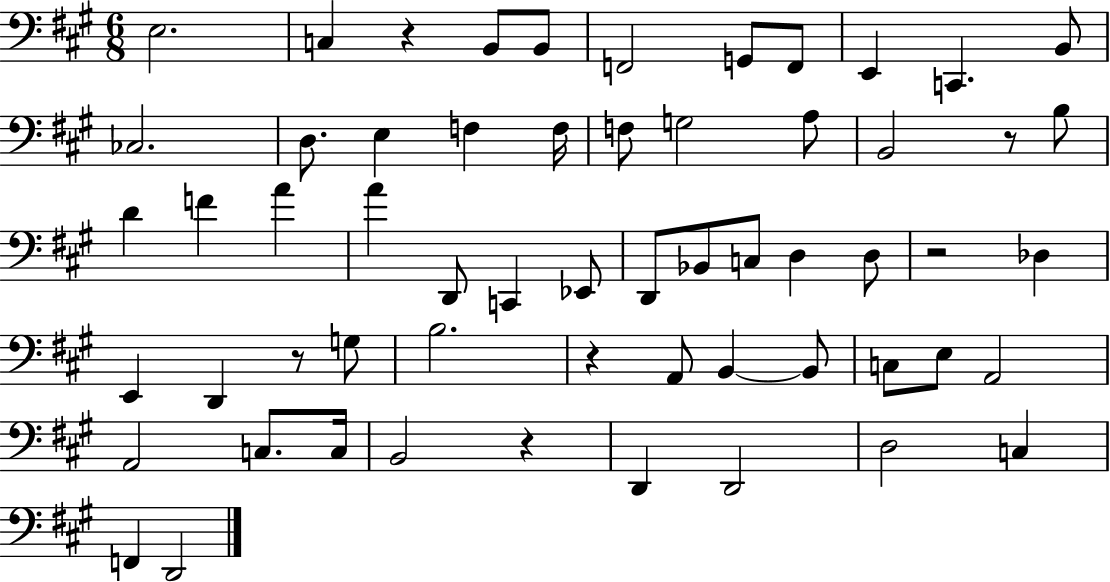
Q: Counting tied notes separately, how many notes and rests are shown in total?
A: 59